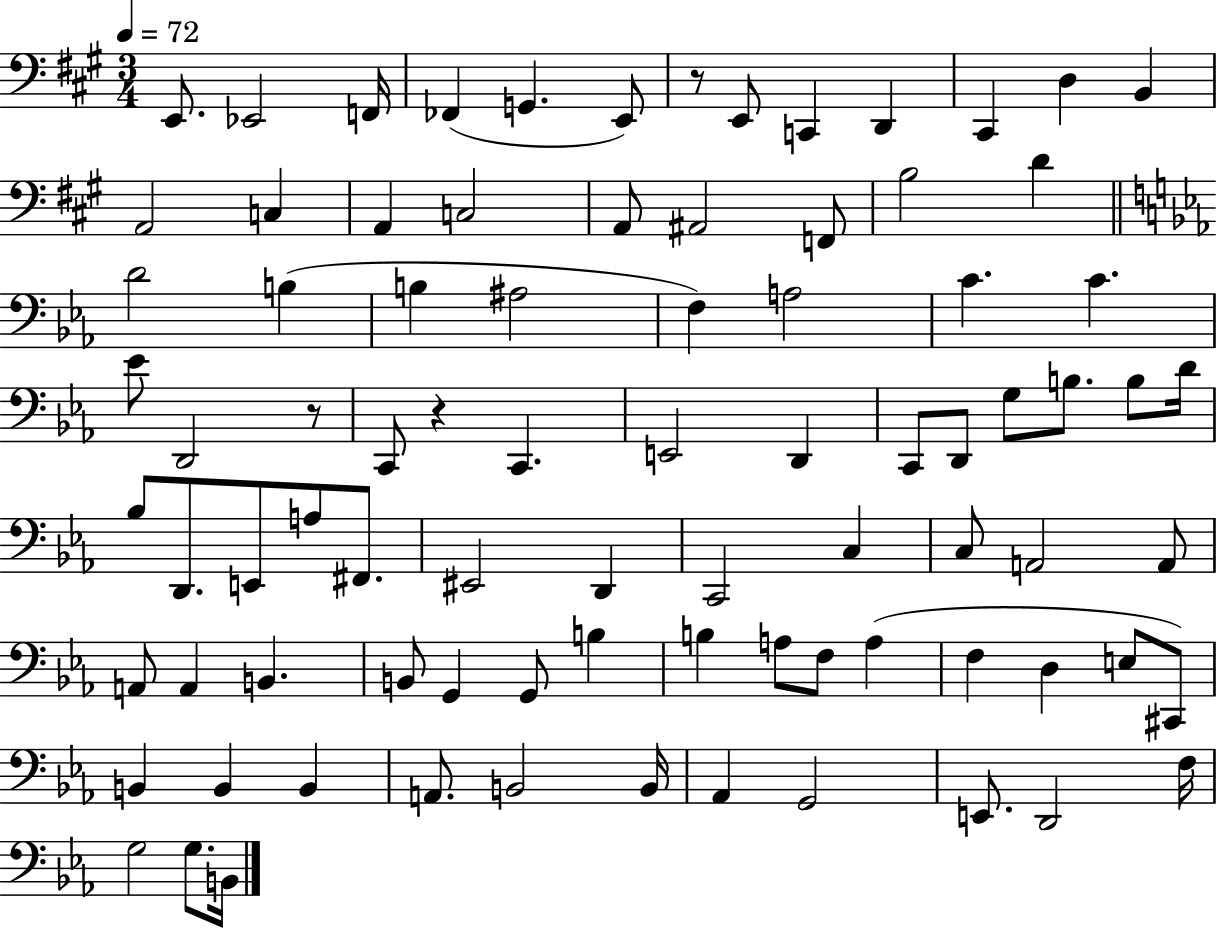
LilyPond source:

{
  \clef bass
  \numericTimeSignature
  \time 3/4
  \key a \major
  \tempo 4 = 72
  e,8. ees,2 f,16 | fes,4( g,4. e,8) | r8 e,8 c,4 d,4 | cis,4 d4 b,4 | \break a,2 c4 | a,4 c2 | a,8 ais,2 f,8 | b2 d'4 | \break \bar "||" \break \key ees \major d'2 b4( | b4 ais2 | f4) a2 | c'4. c'4. | \break ees'8 d,2 r8 | c,8 r4 c,4. | e,2 d,4 | c,8 d,8 g8 b8. b8 d'16 | \break bes8 d,8. e,8 a8 fis,8. | eis,2 d,4 | c,2 c4 | c8 a,2 a,8 | \break a,8 a,4 b,4. | b,8 g,4 g,8 b4 | b4 a8 f8 a4( | f4 d4 e8 cis,8) | \break b,4 b,4 b,4 | a,8. b,2 b,16 | aes,4 g,2 | e,8. d,2 f16 | \break g2 g8. b,16 | \bar "|."
}